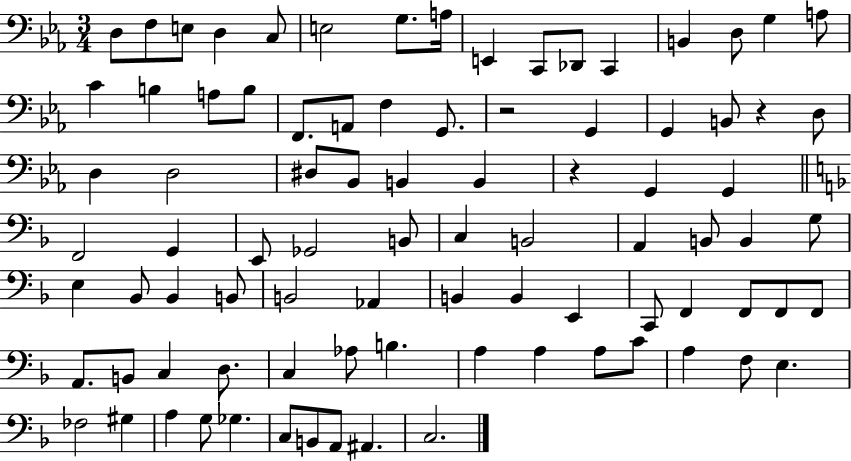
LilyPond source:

{
  \clef bass
  \numericTimeSignature
  \time 3/4
  \key ees \major
  d8 f8 e8 d4 c8 | e2 g8. a16 | e,4 c,8 des,8 c,4 | b,4 d8 g4 a8 | \break c'4 b4 a8 b8 | f,8. a,8 f4 g,8. | r2 g,4 | g,4 b,8 r4 d8 | \break d4 d2 | dis8 bes,8 b,4 b,4 | r4 g,4 g,4 | \bar "||" \break \key d \minor f,2 g,4 | e,8 ges,2 b,8 | c4 b,2 | a,4 b,8 b,4 g8 | \break e4 bes,8 bes,4 b,8 | b,2 aes,4 | b,4 b,4 e,4 | c,8 f,4 f,8 f,8 f,8 | \break a,8. b,8 c4 d8. | c4 aes8 b4. | a4 a4 a8 c'8 | a4 f8 e4. | \break fes2 gis4 | a4 g8 ges4. | c8 b,8 a,8 ais,4. | c2. | \break \bar "|."
}